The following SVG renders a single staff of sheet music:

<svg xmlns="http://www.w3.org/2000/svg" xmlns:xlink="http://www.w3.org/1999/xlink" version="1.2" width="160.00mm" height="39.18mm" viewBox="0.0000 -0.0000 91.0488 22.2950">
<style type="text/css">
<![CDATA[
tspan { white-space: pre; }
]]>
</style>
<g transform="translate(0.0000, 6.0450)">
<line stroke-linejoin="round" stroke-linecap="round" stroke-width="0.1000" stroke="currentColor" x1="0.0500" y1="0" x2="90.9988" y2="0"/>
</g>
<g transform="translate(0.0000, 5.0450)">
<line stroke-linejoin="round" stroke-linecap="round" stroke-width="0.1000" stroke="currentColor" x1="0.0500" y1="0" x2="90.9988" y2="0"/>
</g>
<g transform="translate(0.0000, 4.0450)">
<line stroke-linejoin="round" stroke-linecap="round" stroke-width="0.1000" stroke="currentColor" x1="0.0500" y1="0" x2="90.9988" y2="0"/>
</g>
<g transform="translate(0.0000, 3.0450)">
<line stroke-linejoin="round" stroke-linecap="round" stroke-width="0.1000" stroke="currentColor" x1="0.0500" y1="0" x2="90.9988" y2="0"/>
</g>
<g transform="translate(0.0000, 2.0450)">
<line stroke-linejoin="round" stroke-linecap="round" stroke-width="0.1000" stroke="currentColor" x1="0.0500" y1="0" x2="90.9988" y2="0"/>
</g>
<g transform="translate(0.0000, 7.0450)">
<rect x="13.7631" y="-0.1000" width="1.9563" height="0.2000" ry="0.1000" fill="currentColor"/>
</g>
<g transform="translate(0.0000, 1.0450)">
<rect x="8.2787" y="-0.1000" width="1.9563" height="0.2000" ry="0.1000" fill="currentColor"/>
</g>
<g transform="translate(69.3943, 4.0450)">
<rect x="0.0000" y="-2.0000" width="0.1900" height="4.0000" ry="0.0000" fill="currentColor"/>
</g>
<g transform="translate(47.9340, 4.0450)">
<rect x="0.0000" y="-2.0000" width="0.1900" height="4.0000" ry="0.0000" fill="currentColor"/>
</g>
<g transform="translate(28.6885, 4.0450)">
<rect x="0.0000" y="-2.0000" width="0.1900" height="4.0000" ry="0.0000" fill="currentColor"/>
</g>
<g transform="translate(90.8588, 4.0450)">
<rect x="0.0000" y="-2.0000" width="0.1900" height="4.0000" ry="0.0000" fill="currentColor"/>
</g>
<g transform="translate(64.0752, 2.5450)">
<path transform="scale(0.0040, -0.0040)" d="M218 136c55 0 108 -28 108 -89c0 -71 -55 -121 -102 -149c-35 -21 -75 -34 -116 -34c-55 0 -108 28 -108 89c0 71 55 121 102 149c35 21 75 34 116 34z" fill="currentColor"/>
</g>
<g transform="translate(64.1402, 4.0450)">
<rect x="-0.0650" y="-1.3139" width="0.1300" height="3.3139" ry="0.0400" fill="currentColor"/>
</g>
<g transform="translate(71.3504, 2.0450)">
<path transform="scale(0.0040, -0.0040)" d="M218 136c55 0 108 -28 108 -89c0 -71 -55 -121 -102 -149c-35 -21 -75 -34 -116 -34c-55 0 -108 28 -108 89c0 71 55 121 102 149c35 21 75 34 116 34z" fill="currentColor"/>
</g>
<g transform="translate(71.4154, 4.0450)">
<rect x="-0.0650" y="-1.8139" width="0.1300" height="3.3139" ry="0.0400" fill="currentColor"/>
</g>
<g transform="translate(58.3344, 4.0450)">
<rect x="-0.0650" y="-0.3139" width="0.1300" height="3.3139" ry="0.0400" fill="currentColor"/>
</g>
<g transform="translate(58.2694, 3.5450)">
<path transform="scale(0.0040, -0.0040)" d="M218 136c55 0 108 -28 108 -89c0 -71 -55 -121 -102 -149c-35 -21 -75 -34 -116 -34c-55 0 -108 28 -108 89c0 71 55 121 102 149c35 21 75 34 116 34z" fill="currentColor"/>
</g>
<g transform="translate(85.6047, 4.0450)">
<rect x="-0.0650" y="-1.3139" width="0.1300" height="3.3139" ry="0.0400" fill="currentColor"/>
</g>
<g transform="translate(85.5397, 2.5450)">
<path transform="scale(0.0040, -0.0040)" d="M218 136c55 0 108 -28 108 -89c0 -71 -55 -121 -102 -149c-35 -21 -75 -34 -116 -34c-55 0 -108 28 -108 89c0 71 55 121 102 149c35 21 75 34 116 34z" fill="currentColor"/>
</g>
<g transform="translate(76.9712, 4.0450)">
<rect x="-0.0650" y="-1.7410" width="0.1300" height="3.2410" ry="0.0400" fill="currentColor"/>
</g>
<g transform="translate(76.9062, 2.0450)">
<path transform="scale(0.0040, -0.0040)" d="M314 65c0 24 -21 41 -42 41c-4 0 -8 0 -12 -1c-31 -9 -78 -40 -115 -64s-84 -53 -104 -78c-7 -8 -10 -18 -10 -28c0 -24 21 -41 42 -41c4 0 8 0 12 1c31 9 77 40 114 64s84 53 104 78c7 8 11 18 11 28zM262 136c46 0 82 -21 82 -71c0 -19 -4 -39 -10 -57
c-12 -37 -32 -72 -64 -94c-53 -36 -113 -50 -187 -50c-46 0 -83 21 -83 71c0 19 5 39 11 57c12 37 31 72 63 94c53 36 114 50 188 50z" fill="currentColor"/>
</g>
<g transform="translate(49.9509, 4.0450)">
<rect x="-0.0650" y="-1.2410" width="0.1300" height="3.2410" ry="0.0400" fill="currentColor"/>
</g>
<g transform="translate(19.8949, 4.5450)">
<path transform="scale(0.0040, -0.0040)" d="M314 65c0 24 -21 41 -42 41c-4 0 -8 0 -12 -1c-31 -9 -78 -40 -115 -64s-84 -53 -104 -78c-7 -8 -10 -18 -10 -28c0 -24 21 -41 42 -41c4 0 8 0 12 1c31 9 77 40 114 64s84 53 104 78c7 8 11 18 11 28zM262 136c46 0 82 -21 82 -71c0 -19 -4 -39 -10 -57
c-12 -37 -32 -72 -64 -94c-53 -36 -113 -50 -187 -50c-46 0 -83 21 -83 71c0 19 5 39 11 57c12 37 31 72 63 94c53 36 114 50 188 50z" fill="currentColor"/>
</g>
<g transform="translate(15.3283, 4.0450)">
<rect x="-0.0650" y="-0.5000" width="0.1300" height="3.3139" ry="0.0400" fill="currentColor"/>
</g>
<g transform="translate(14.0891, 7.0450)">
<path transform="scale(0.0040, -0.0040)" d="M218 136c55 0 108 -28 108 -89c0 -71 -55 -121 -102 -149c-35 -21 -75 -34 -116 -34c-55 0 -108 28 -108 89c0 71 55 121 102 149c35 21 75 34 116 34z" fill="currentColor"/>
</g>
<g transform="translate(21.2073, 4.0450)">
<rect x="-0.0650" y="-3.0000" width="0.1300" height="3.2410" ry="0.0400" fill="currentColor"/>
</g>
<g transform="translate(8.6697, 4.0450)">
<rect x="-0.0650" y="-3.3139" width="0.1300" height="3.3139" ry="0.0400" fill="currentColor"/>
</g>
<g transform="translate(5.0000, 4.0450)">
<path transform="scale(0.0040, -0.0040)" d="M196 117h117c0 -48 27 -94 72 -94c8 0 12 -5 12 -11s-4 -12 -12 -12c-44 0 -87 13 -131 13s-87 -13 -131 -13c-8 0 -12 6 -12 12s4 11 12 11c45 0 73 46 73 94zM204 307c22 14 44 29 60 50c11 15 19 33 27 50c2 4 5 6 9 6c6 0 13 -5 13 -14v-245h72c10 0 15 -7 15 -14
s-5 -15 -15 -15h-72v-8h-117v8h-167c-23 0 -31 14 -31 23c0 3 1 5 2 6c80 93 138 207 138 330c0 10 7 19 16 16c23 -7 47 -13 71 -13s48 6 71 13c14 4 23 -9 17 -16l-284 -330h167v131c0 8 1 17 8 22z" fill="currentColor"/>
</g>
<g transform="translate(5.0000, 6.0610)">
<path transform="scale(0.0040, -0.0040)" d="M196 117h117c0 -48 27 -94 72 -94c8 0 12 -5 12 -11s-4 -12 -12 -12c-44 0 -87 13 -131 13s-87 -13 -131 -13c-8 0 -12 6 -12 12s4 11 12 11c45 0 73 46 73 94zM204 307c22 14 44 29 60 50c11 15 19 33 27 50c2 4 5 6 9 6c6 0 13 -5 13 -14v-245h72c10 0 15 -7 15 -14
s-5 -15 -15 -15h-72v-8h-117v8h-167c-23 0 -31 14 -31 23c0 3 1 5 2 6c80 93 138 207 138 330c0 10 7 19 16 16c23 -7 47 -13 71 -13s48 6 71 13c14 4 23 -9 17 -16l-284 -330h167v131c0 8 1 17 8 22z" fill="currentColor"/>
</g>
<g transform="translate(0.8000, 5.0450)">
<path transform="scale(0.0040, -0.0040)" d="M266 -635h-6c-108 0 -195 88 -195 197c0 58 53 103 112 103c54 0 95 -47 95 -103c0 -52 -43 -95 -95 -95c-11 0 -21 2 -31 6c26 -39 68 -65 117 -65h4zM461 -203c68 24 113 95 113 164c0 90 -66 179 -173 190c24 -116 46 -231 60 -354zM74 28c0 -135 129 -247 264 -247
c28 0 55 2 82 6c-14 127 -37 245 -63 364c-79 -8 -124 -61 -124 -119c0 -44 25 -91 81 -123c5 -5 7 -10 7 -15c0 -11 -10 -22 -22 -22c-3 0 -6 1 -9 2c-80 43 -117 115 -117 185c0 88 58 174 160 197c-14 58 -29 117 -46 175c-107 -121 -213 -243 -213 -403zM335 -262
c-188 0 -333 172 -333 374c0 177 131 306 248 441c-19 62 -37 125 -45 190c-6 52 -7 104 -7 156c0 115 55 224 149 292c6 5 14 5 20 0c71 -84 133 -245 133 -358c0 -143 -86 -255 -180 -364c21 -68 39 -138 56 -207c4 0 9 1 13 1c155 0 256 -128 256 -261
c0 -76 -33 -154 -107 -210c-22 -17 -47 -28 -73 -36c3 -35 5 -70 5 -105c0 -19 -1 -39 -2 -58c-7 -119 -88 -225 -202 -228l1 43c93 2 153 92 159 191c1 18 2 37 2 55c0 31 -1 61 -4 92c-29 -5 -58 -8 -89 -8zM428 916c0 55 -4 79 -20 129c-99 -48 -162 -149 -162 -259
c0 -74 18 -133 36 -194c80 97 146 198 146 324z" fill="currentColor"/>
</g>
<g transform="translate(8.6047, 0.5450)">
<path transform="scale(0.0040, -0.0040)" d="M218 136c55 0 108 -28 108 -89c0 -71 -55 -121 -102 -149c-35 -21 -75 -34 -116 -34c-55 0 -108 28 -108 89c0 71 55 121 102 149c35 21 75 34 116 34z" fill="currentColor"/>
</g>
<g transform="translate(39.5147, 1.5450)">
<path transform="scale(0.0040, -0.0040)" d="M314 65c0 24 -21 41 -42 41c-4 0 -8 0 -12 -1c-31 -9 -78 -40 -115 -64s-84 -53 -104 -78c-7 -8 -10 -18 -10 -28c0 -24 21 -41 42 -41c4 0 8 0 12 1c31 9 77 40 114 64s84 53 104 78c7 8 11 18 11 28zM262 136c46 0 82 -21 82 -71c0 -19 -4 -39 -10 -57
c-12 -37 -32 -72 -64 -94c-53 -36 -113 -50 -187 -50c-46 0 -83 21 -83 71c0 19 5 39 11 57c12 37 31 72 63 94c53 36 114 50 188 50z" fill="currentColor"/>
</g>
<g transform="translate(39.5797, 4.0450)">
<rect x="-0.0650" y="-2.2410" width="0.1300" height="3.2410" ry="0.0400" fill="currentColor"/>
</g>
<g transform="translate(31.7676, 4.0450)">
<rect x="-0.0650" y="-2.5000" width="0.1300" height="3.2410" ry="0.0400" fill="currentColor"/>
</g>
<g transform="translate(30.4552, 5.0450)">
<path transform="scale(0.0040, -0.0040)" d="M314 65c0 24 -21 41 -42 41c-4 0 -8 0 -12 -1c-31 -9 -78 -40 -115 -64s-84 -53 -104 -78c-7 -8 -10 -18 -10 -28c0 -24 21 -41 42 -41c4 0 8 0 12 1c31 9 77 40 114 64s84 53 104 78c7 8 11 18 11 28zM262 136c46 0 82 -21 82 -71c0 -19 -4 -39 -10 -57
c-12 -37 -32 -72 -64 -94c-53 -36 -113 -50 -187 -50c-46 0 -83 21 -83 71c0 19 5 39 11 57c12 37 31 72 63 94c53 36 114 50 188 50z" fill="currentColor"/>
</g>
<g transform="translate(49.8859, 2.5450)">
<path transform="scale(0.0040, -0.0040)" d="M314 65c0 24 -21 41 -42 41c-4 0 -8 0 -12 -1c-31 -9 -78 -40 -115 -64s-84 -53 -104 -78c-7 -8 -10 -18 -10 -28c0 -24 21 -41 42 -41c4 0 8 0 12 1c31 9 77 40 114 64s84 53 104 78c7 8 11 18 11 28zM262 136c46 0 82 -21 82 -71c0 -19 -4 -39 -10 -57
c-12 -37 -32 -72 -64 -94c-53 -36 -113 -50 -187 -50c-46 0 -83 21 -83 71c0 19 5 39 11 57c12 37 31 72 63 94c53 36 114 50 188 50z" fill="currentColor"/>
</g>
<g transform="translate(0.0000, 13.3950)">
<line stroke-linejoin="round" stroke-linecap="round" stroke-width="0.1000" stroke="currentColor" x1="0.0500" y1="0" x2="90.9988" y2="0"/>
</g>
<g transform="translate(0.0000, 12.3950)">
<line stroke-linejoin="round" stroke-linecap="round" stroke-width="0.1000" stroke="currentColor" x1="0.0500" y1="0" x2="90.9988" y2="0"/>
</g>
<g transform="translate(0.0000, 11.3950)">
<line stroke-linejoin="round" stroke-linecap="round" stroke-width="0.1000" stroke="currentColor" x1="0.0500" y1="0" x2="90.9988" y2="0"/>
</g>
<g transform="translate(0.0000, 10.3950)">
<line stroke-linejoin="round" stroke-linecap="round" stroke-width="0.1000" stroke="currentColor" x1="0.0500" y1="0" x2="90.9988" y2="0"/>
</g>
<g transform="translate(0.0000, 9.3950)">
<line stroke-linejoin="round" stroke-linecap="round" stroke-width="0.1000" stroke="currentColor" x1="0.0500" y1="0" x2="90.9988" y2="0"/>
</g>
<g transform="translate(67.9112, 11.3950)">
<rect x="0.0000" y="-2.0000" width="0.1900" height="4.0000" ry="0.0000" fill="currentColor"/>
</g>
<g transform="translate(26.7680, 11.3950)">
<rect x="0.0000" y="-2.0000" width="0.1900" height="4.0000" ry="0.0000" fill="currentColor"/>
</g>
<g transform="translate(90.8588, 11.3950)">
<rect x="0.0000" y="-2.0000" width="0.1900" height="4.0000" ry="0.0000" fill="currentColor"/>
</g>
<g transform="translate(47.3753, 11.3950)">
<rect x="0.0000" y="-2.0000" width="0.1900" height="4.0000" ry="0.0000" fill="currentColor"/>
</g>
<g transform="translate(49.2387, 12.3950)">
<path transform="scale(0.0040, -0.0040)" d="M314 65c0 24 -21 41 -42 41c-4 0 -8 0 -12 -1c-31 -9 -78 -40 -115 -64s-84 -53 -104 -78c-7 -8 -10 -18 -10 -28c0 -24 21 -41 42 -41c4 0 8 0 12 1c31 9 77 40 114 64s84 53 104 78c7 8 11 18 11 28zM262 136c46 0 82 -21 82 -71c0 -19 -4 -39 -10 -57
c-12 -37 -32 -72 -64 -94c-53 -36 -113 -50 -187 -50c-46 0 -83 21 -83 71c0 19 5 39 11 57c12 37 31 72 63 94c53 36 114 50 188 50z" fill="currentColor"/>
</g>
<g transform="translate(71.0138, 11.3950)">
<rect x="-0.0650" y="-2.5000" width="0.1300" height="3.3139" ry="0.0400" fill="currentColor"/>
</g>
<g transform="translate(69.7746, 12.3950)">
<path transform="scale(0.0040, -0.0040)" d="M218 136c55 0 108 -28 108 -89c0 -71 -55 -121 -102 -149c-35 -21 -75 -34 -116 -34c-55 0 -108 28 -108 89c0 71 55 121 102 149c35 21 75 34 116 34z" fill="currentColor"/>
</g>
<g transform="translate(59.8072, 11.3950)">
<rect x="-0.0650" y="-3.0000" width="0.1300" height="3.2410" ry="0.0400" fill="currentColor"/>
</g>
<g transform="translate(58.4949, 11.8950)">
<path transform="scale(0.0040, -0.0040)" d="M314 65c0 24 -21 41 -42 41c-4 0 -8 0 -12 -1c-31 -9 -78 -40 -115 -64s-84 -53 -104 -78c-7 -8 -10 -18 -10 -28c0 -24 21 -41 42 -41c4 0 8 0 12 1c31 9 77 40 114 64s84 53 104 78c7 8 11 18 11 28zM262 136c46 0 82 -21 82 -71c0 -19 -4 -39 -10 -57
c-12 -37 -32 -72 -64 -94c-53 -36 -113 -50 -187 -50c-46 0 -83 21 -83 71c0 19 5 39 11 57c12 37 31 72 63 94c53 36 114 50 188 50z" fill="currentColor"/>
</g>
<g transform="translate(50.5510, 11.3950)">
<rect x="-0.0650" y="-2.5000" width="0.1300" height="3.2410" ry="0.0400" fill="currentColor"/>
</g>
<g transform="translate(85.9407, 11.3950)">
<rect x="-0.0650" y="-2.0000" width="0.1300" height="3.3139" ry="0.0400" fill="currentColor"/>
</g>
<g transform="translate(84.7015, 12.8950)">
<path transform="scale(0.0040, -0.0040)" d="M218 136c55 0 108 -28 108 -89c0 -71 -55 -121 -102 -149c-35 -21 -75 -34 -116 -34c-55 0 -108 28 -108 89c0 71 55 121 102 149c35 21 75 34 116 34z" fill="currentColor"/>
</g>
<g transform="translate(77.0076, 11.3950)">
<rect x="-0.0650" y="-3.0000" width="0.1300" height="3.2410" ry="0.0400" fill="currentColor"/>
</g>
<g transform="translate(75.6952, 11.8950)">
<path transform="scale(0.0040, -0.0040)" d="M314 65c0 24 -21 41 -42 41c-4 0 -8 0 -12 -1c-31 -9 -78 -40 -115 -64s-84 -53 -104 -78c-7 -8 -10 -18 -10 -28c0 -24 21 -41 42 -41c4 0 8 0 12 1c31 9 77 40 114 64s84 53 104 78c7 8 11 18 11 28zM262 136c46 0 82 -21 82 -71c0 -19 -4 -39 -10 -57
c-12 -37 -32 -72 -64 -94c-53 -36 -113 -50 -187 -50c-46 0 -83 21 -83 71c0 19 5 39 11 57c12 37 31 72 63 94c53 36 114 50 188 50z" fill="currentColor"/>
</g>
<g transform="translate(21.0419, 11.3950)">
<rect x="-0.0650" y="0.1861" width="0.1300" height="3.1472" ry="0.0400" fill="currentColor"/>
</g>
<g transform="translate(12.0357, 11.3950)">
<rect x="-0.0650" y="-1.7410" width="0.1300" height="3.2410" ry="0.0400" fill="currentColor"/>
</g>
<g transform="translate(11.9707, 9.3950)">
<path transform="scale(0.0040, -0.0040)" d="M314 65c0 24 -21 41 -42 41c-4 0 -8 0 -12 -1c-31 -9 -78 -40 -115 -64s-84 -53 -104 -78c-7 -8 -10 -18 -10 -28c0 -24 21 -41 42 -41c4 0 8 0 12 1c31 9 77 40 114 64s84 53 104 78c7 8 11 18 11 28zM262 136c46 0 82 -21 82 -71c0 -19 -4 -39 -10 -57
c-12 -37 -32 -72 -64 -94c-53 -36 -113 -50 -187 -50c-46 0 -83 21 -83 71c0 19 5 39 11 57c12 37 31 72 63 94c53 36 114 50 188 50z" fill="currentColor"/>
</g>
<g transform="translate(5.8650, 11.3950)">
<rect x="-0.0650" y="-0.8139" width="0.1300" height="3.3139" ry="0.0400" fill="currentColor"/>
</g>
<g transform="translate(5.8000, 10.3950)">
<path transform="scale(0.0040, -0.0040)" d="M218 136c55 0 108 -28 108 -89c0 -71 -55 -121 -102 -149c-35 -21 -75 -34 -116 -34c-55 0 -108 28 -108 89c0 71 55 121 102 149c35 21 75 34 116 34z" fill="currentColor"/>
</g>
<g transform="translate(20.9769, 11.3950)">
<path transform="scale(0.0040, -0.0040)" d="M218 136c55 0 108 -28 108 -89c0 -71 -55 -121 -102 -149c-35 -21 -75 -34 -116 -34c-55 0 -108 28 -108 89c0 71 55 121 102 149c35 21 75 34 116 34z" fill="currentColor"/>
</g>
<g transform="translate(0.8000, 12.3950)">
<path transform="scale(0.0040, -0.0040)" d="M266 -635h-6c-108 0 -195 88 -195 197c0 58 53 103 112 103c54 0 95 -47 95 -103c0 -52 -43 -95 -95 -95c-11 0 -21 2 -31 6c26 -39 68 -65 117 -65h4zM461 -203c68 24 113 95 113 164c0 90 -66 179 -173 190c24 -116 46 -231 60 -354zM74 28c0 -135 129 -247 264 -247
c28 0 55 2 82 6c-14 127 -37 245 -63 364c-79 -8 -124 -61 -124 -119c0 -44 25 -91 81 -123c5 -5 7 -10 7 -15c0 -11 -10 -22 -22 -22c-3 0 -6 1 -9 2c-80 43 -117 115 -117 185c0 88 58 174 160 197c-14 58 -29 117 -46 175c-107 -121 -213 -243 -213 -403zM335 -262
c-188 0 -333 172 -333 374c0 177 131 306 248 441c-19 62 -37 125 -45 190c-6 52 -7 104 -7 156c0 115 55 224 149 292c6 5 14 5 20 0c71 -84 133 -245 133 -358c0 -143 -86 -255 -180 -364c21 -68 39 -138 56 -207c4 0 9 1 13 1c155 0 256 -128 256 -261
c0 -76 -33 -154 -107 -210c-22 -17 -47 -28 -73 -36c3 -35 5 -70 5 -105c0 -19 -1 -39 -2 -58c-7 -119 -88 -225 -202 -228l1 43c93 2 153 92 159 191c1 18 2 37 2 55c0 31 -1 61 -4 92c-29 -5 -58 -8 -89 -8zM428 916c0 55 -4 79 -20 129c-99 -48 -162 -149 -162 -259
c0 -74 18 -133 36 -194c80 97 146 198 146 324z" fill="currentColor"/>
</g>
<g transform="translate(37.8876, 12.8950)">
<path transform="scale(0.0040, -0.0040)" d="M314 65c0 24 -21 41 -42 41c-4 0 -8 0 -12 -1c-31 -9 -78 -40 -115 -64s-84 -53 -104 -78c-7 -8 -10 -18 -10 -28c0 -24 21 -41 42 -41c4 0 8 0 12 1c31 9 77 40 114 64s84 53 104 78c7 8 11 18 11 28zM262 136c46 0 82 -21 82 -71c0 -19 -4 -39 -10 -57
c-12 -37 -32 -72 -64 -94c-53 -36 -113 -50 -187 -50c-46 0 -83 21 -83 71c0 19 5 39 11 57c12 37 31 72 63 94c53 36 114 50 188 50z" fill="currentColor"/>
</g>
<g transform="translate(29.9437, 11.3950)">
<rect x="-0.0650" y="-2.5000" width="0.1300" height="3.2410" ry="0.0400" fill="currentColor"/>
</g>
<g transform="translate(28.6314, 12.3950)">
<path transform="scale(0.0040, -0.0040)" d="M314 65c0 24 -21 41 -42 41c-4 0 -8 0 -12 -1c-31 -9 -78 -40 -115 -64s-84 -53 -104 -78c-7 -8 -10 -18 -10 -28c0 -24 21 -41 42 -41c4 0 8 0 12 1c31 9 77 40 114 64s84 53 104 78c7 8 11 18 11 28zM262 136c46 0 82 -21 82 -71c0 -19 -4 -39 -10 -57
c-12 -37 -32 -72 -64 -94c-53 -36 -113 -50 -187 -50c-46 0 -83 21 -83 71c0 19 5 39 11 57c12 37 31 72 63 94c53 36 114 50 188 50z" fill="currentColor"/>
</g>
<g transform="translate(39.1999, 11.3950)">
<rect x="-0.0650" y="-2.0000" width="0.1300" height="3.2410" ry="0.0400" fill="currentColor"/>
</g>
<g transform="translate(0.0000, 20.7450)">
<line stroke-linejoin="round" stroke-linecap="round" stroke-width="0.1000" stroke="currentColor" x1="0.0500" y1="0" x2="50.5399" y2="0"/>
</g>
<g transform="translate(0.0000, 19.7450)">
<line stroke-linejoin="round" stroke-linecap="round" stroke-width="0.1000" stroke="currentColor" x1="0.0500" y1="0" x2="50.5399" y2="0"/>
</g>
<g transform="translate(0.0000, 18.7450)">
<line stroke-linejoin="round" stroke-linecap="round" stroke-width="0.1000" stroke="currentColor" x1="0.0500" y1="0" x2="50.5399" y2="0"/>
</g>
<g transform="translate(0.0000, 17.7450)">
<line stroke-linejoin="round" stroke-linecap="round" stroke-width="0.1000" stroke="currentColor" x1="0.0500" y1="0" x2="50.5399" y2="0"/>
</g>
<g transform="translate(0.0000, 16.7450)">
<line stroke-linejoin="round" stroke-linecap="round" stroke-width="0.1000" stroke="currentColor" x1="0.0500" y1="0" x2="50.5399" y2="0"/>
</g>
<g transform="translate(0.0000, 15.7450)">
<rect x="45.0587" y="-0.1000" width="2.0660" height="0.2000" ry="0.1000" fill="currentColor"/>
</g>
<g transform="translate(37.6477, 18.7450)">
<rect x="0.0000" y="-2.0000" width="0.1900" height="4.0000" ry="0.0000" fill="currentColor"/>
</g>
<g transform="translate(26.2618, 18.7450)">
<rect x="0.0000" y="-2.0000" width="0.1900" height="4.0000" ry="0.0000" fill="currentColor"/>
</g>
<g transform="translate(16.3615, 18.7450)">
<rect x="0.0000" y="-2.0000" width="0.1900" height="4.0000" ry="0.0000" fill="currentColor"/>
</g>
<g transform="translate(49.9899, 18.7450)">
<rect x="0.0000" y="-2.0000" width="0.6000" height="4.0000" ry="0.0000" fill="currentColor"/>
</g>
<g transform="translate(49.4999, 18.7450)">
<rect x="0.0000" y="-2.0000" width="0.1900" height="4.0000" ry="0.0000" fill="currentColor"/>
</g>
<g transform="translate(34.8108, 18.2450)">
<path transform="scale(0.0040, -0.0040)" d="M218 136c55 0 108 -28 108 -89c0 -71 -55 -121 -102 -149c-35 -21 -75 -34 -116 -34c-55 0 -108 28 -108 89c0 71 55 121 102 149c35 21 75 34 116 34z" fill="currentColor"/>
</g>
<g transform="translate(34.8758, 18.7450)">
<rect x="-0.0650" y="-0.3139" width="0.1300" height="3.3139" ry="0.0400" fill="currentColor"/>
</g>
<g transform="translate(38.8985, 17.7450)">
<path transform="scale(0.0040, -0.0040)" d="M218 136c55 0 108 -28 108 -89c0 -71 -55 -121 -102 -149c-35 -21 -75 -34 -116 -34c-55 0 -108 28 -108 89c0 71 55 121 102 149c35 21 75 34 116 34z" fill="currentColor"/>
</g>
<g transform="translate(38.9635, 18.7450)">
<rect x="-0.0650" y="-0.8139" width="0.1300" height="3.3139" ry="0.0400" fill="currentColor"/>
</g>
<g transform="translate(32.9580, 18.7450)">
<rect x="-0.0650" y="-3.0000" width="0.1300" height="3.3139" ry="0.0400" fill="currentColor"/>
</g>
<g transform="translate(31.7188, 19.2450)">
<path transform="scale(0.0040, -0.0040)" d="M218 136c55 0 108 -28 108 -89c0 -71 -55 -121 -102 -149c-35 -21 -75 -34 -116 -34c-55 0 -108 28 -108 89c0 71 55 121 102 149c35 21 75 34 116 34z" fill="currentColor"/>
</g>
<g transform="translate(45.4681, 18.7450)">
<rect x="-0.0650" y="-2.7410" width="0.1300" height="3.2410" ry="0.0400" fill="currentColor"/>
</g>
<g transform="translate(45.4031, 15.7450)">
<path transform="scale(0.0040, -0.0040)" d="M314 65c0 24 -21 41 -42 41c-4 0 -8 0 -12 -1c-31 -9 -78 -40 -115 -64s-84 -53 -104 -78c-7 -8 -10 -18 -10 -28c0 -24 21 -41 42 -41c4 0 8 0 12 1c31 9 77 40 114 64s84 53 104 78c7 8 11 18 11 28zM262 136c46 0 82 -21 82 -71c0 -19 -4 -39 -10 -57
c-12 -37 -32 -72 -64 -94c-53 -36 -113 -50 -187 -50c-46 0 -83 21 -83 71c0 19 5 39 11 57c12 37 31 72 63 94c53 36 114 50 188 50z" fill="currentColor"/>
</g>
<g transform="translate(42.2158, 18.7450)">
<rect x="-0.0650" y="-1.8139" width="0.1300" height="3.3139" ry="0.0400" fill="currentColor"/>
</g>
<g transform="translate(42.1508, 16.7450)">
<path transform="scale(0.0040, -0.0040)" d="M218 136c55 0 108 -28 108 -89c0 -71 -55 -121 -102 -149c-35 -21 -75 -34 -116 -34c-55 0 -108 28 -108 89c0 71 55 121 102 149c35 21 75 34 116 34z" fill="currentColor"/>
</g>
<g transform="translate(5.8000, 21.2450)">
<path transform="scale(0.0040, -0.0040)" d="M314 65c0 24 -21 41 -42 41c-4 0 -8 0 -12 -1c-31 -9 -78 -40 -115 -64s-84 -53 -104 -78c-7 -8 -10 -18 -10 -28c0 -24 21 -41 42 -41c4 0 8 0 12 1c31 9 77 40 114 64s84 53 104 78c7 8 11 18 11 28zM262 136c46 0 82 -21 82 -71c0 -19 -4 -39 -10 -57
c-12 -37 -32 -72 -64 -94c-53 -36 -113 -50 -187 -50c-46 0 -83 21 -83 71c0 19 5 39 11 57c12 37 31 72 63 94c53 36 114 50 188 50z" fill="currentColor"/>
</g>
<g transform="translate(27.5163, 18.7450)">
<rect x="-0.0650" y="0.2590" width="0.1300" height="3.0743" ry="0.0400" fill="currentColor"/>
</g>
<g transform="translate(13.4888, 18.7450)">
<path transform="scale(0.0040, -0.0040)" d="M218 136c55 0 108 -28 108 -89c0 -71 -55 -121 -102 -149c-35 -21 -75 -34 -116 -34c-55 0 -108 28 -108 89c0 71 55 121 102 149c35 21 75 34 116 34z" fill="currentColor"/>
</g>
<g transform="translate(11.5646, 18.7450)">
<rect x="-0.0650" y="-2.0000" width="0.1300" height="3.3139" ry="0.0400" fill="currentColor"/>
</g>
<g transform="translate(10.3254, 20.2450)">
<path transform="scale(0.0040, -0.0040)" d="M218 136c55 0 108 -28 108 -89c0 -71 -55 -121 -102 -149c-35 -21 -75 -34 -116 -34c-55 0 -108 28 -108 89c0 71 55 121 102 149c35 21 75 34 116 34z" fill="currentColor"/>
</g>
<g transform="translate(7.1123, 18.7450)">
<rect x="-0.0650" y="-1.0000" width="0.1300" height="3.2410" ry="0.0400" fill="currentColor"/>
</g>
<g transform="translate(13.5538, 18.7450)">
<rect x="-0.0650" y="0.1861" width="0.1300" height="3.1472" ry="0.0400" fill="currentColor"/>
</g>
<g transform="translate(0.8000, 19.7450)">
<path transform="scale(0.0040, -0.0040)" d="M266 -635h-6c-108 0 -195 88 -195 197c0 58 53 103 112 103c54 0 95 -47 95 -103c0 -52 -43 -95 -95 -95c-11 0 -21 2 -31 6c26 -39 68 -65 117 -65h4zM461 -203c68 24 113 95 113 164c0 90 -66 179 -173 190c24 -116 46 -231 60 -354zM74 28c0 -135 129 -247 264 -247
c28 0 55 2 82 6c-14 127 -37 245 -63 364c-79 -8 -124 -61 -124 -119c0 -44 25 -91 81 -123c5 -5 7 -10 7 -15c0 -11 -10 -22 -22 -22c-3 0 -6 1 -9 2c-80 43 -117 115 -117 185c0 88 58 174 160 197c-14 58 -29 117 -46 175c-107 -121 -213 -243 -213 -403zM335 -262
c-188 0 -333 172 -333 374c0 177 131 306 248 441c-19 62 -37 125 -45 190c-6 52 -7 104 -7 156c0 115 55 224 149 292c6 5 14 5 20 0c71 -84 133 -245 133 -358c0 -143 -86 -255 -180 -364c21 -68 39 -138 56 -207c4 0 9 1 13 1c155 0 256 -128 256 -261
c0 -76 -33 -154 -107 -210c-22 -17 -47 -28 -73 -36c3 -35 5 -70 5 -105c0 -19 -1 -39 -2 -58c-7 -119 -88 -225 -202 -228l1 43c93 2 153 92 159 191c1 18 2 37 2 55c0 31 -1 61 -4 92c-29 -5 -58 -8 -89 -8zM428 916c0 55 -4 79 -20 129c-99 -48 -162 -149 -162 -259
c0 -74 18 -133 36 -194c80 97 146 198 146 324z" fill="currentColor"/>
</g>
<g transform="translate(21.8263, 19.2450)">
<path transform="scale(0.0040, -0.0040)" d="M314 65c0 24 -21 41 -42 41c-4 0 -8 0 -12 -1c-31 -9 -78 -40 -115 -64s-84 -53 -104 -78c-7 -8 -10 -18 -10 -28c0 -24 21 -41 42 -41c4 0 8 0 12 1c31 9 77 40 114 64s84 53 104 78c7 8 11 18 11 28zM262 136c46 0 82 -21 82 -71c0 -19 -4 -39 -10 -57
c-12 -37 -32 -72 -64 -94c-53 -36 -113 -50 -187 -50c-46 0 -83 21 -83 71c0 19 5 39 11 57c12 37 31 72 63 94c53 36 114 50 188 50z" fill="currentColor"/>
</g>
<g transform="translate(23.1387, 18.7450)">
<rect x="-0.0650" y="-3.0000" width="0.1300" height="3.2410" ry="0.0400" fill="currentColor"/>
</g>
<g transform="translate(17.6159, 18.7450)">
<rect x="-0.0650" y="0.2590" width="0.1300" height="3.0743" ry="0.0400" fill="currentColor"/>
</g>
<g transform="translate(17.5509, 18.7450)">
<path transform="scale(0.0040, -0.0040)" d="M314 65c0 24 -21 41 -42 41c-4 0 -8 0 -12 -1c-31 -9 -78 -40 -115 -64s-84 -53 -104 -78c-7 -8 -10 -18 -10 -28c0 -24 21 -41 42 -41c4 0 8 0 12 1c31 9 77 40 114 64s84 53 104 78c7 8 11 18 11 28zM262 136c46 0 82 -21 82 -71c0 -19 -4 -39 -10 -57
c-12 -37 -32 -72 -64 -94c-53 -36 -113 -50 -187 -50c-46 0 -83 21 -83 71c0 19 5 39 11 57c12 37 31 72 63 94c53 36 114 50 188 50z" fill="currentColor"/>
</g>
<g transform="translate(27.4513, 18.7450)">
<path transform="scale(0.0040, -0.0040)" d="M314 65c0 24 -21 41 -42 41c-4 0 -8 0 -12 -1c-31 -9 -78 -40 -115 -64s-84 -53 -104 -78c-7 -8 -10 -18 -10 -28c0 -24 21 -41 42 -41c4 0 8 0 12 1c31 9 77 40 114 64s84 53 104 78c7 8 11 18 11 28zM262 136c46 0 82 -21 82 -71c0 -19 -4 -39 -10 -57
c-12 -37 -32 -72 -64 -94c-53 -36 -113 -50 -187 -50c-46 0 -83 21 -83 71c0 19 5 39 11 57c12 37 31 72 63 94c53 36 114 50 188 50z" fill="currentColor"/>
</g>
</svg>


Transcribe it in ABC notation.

X:1
T:
M:4/4
L:1/8
K:C
b2 C2 A4 | G4 g4 | e4 c2 e2 | f2 f4 e2 |
d2 f4 B2 | G4 F4 | G4 A4 | G2 A4 F2 |
D4 F2 B2 | B4 A4 | B4 A2 c2 | d2 f2 a4 |]